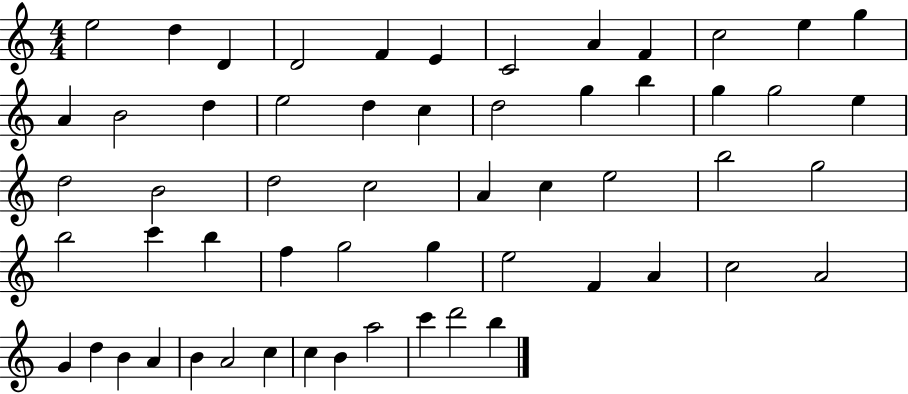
X:1
T:
M:4/4
L:1/8
K:C
e4 d2 D2 | D4 F2 E2 | C4 A2 F2 | c4 e2 g2 |
A2 B4 d2 | e4 d2 c2 | d4 g2 b2 | g2 g4 e2 |
d4 B4 | d4 c4 | A2 c2 e4 | b4 g4 |
b4 c'2 b2 | f2 g4 g2 | e4 F2 A2 | c4 A4 |
G2 d2 B2 A2 | B2 A4 c2 | c2 B2 a4 | c'2 d'4 b2 |]